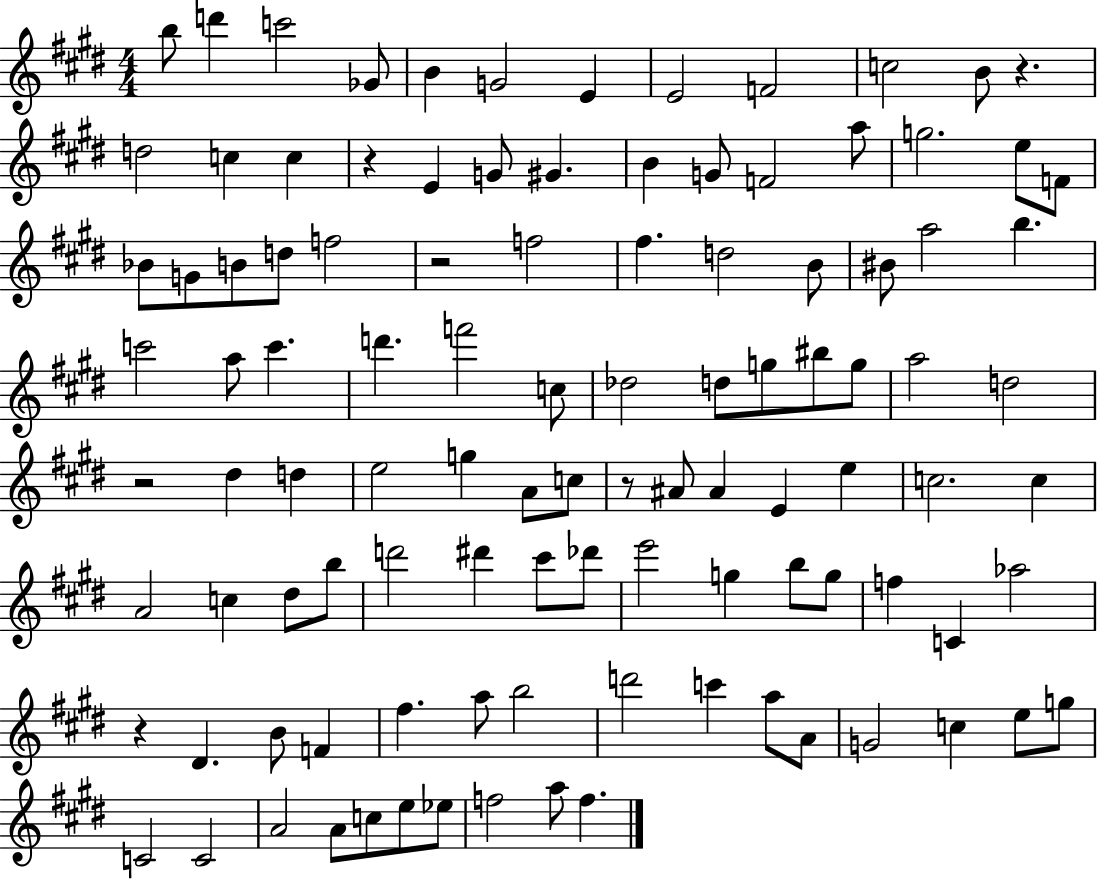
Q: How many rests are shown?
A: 6